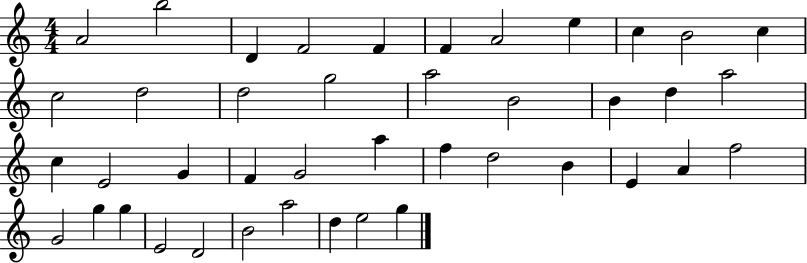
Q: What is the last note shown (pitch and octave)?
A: G5